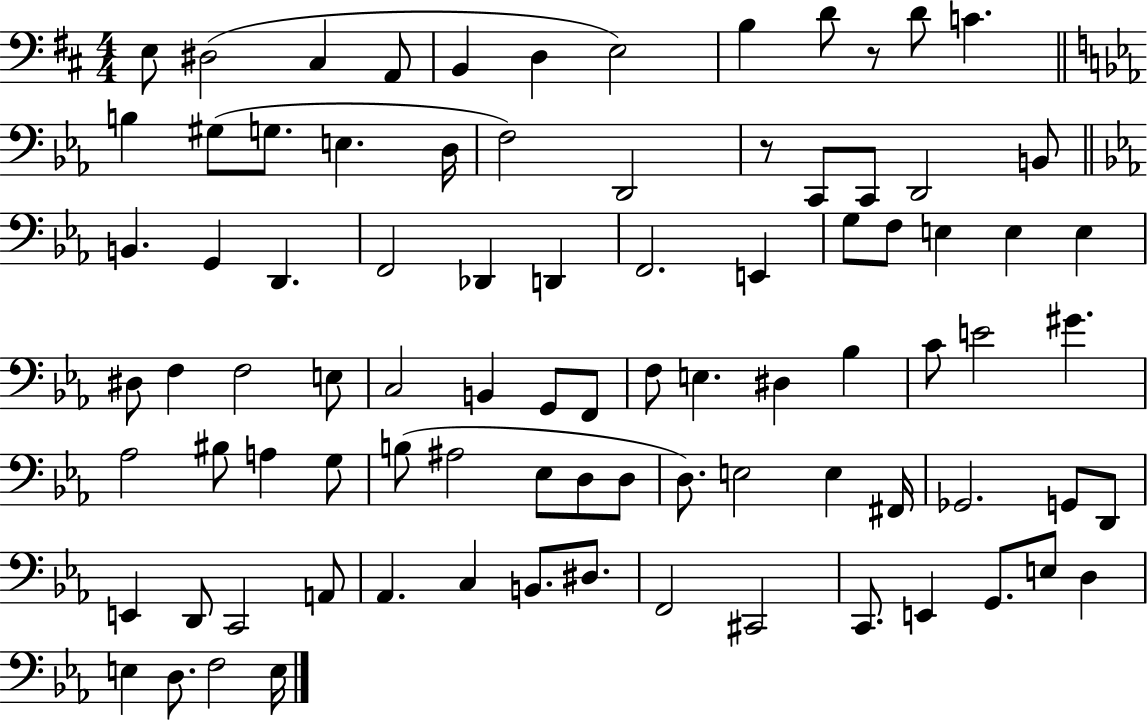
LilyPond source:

{
  \clef bass
  \numericTimeSignature
  \time 4/4
  \key d \major
  e8 dis2( cis4 a,8 | b,4 d4 e2) | b4 d'8 r8 d'8 c'4. | \bar "||" \break \key ees \major b4 gis8( g8. e4. d16 | f2) d,2 | r8 c,8 c,8 d,2 b,8 | \bar "||" \break \key ees \major b,4. g,4 d,4. | f,2 des,4 d,4 | f,2. e,4 | g8 f8 e4 e4 e4 | \break dis8 f4 f2 e8 | c2 b,4 g,8 f,8 | f8 e4. dis4 bes4 | c'8 e'2 gis'4. | \break aes2 bis8 a4 g8 | b8( ais2 ees8 d8 d8 | d8.) e2 e4 fis,16 | ges,2. g,8 d,8 | \break e,4 d,8 c,2 a,8 | aes,4. c4 b,8. dis8. | f,2 cis,2 | c,8. e,4 g,8. e8 d4 | \break e4 d8. f2 e16 | \bar "|."
}